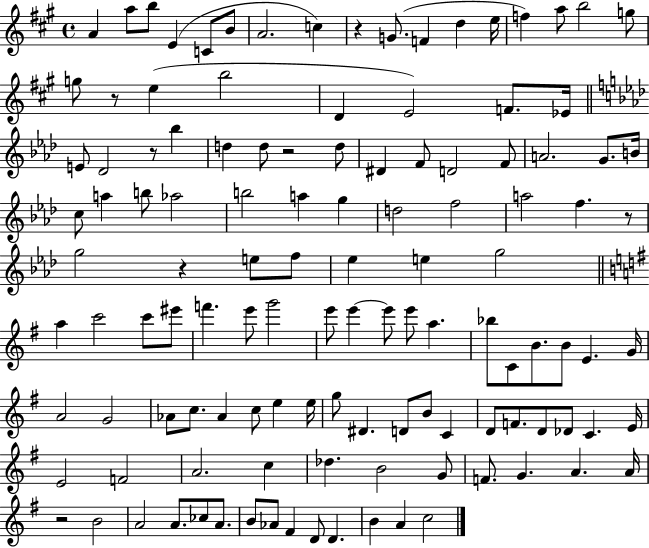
X:1
T:
M:C
L:1/8
K:A
A2 a b (E2 =C B | A6 =c2) | z2 (=G3/2 =F2 d2 e/2 | =f2) a b4 =g |
=g z (e2 b4 | D2 E4) =F3/2 _E/2 ||
K:Fm
=E D4 z b2 | =d2 =d z4 =d | ^D2 F =D4 F | =A6 G3/2 =B/2 |
c =a2 =b _a4 | =b4 =a2 g2 | =d4 f4 | =a4 f3 z |
g4 z2 =e f | e2 =e2 g4 ||
K:G
a2 c'4 c' ^e' | =f'3 e' g'4 | e' e'2- e' e' a3 | _b C =B3/2 =B E3 G/2 |
A4 G4 | _A c3/2 _A2 c e2 e/2 | g ^D3 =D B C2 | D =F3/2 D _D C3 E/2 |
E4 =F4 | A6 c2 | _d3 B4 G | =F3/2 G3 A3 A/2 |
z4 B4 | A4 A3/2 _c A3/2 | B _A F2 D D3 | B2 A2 c4 |]